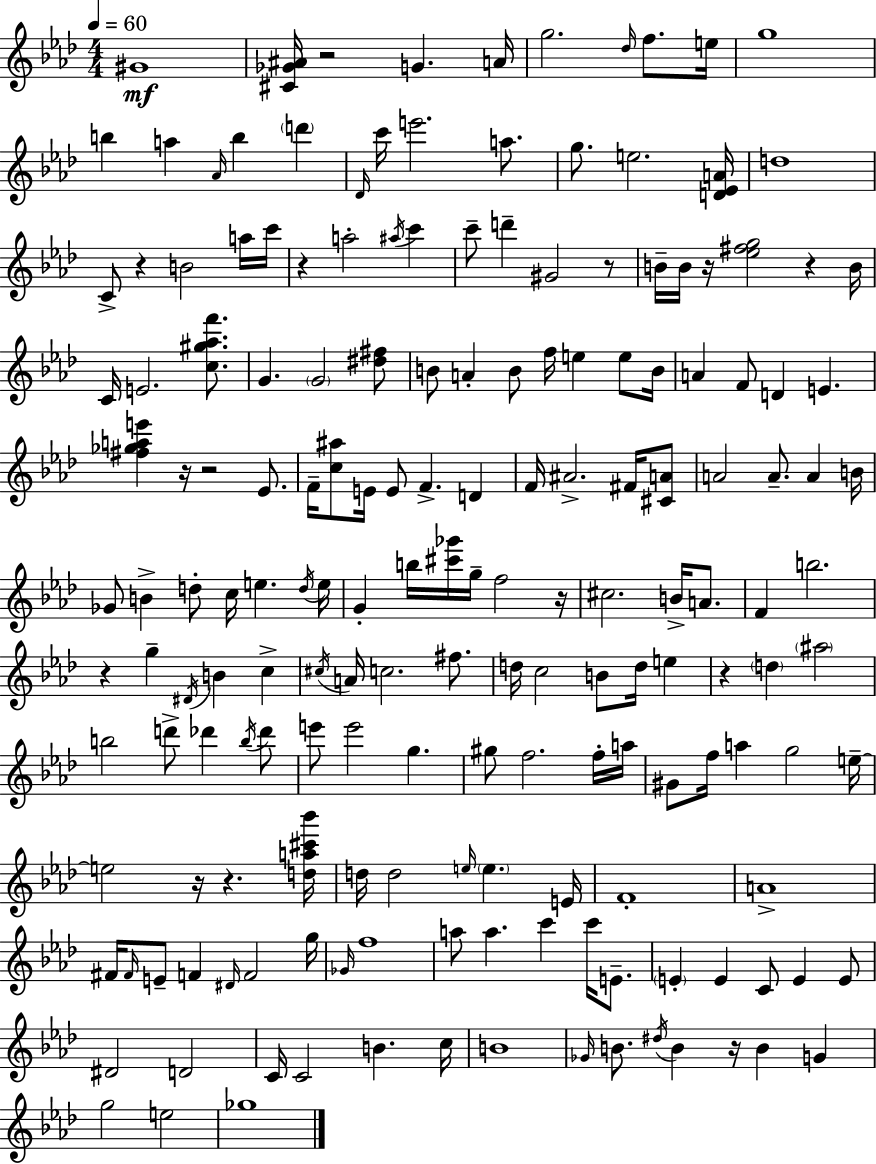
X:1
T:
M:4/4
L:1/8
Q:1/4=60
K:Ab
!mf!^G8 | [^C_G^A]/2 z4 =G3 =A/2 | g6 {d/2} f3/2 =e/2 | g8 |
=b2 =a2 {_A/2} =b2 =d'2 | {D/2} c'/2 =e'6 =a3/2 | g3/2 =e6 [=D_E=A]/2 | =d8 |
!accent!C z2 =B4 =a/2 c'/2 | z2 .=a4 {/^a/2} c'2 | !tenuto!c' !tenuto!=d'2 ^G4 z | !tenuto!=B/2 =B/2 z/2 [e^fg]4 z2 =B/2 |
C/2 =E6 [c^gaf']3/2 | G3 G4 [^d^f] | =B .=A2 =B f/2 =e2 =e =B/2 | =A2 F =D2 =E3 |
[^f_g=a=e']2 z/2 z4 _E3/2 | !tenuto!F/2 [c^a] =E/2 =E !accent!F3 =D2 | F/2 !accent!^A6 ^F/2 [^C=A] | =A4 !tenuto!=A3/2 =A2 =B/2 |
_G !accent!=B2 .=d c/2 =e3 {/=d/2} =e/2 | .G2 =b/2 [^c'_g']/2 !tenuto!=g/2 f4 z/2 | ^c6 !accent!=B/2 =A3/2 | F2 =b6 |
z2 !tenuto!g2 {/^D/2} =B2 !accent!c2 | {/^c/2} =A/2 =c6 ^f3/2 | =d/2 c4 =B =d/2 =e2 | z2 =d2 ^a4 |
=b4 !accent!=d' _d'2 {/=b/2} _d' | =e' =e'4 g3 | ^g f6 .f/2 =a/2 | ^G f/2 =a2 =g4 !tenuto!=e/2- |
=e4 z/2 z3 [=d=a^c'b']/2 | =d/2 =d4 {=e/2} =e3 =E/2 | .F8 | !accent!=A8 |
^F/2 {^F/2} !tenuto!=E =F2 {^D/2} =F4 g/2 | {_G/2} f8 | =a =a3 c'2 c'/2 !tenuto!=E3/2 | .=E2 =E2 C =E2 =E |
^D4 =D4 | C/2 C4 =B3 c/2 | =B8 | {_G/2} =B3/2 {/^d/2} =B2 z/2 =B2 =G2 |
g4 =e4 | _g8 |]